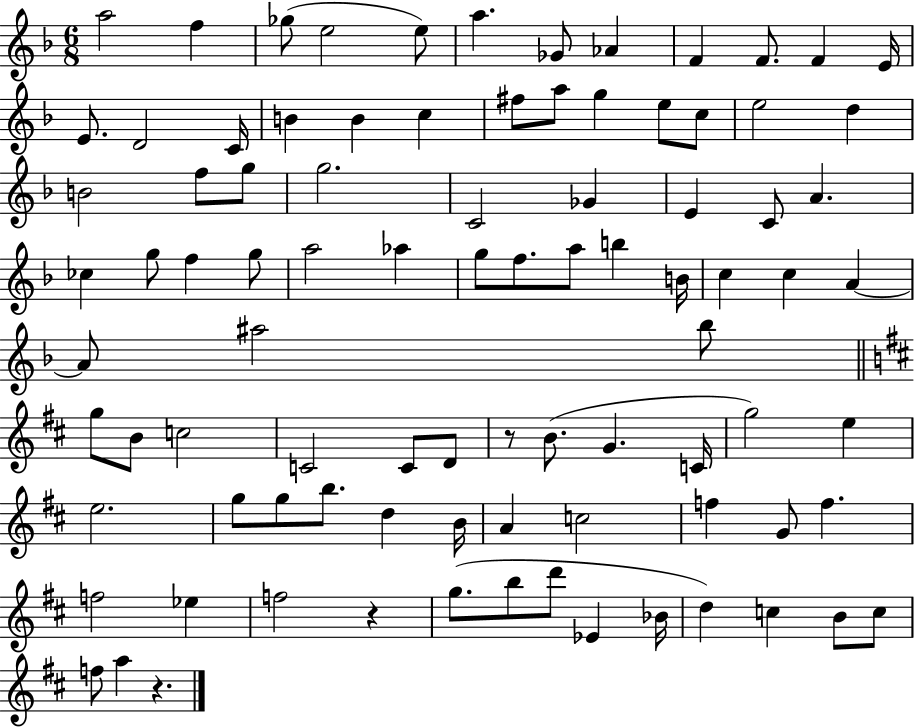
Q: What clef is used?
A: treble